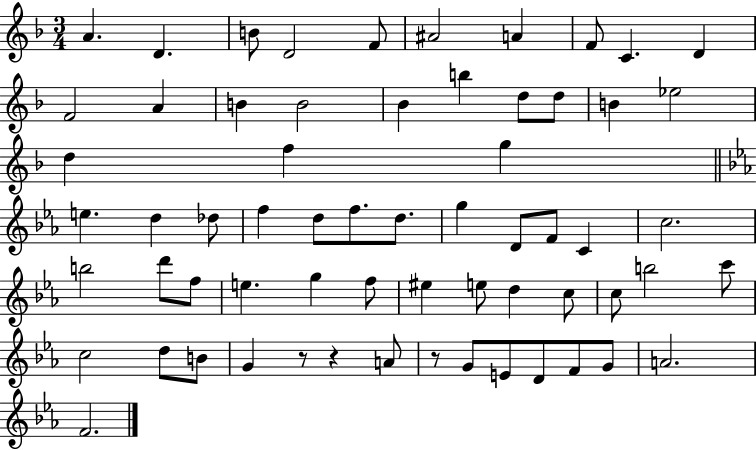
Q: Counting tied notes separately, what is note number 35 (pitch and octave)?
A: C5